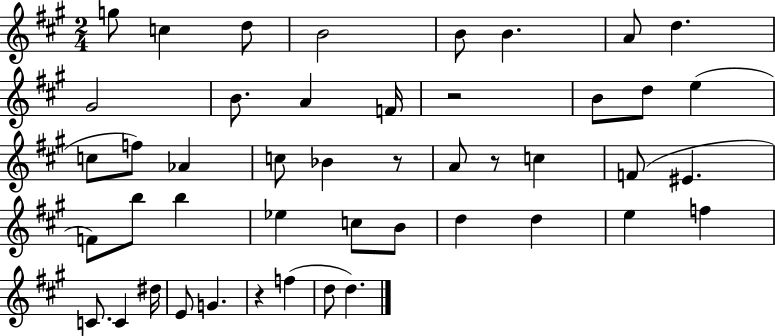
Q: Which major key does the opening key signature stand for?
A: A major